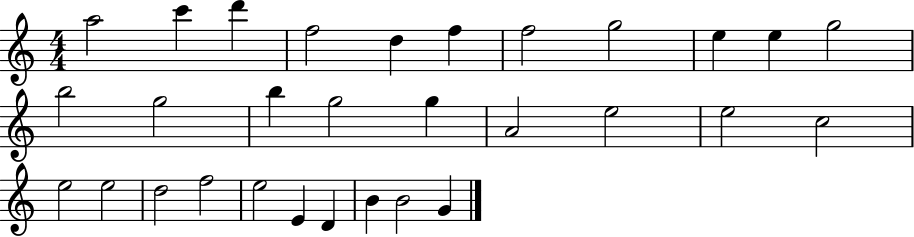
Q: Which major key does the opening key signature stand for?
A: C major